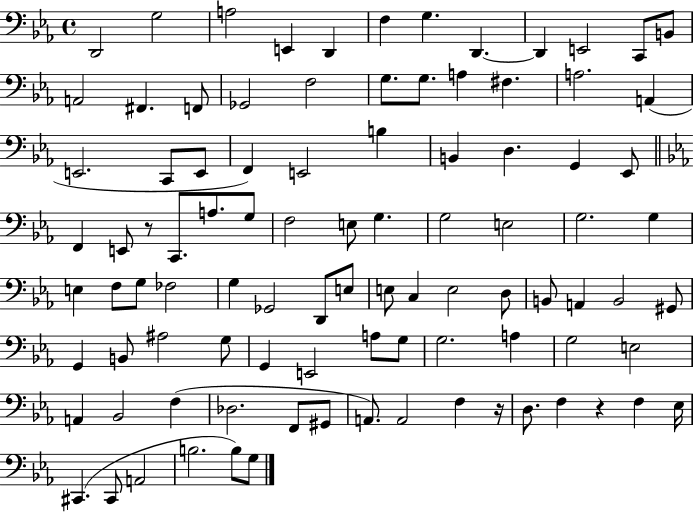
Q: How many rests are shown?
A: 3